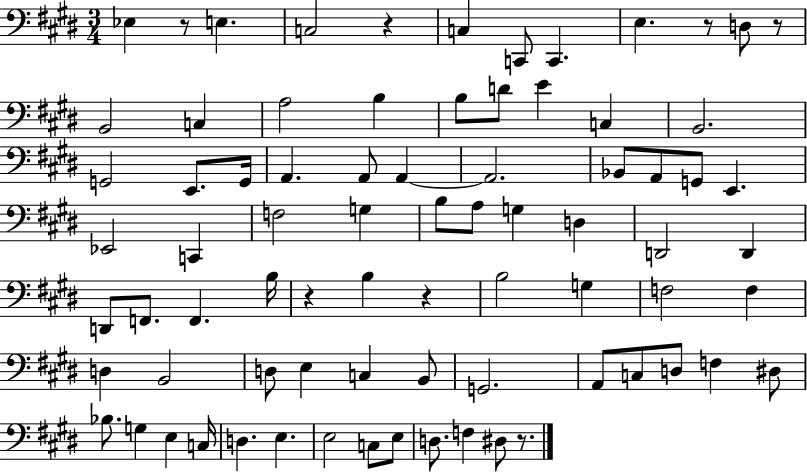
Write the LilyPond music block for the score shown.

{
  \clef bass
  \numericTimeSignature
  \time 3/4
  \key e \major
  ees4 r8 e4. | c2 r4 | c4 c,8 c,4. | e4. r8 d8 r8 | \break b,2 c4 | a2 b4 | b8 d'8 e'4 c4 | b,2. | \break g,2 e,8. g,16 | a,4. a,8 a,4~ | a,2. | bes,8 a,8 g,8 e,4. | \break ees,2 c,4 | f2 g4 | b8 a8 g4 d4 | d,2 d,4 | \break d,8 f,8. f,4. b16 | r4 b4 r4 | b2 g4 | f2 f4 | \break d4 b,2 | d8 e4 c4 b,8 | g,2. | a,8 c8 d8 f4 dis8 | \break bes8. g4 e4 c16 | d4. e4. | e2 c8 e8 | d8. f4 dis8 r8. | \break \bar "|."
}